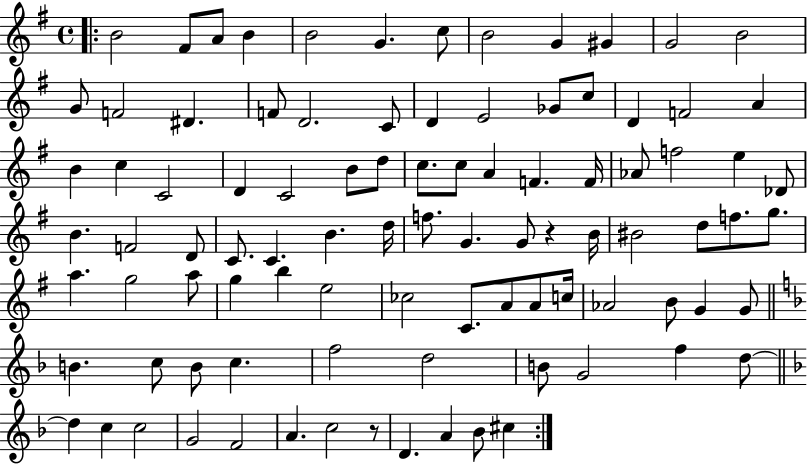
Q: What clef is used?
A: treble